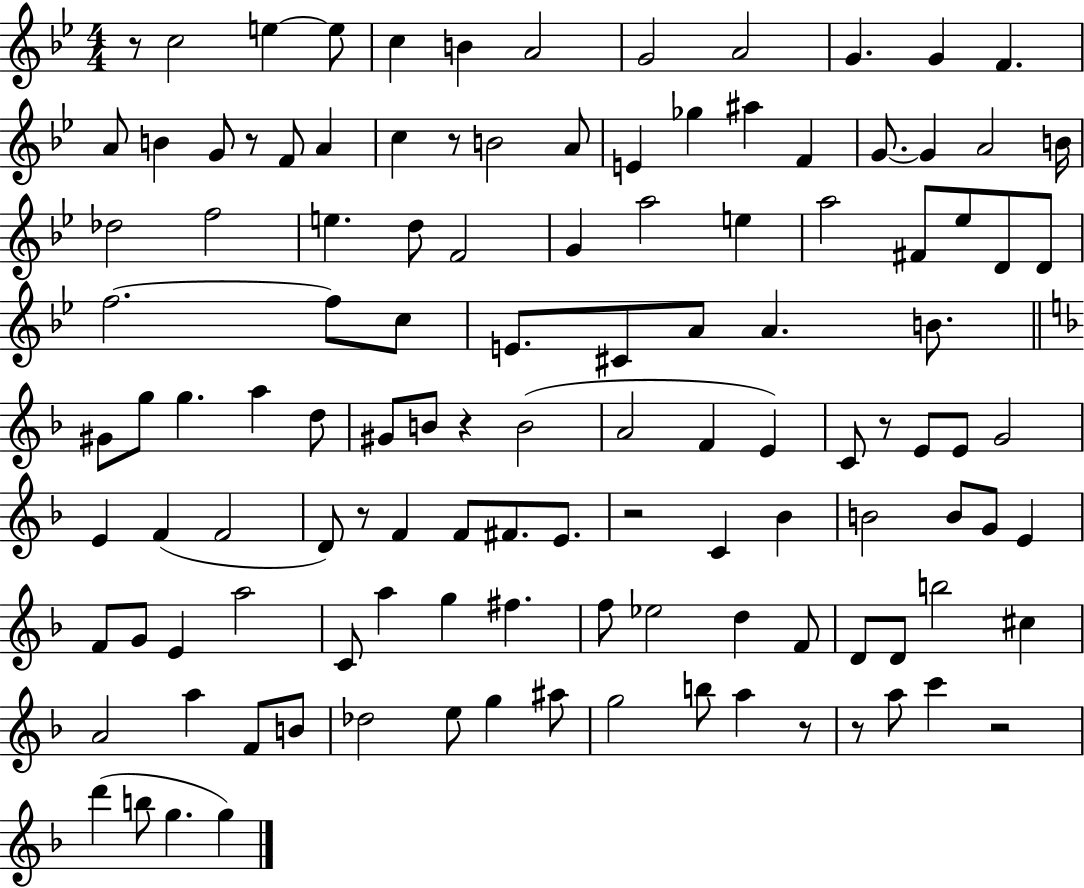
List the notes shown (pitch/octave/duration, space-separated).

R/e C5/h E5/q E5/e C5/q B4/q A4/h G4/h A4/h G4/q. G4/q F4/q. A4/e B4/q G4/e R/e F4/e A4/q C5/q R/e B4/h A4/e E4/q Gb5/q A#5/q F4/q G4/e. G4/q A4/h B4/s Db5/h F5/h E5/q. D5/e F4/h G4/q A5/h E5/q A5/h F#4/e Eb5/e D4/e D4/e F5/h. F5/e C5/e E4/e. C#4/e A4/e A4/q. B4/e. G#4/e G5/e G5/q. A5/q D5/e G#4/e B4/e R/q B4/h A4/h F4/q E4/q C4/e R/e E4/e E4/e G4/h E4/q F4/q F4/h D4/e R/e F4/q F4/e F#4/e. E4/e. R/h C4/q Bb4/q B4/h B4/e G4/e E4/q F4/e G4/e E4/q A5/h C4/e A5/q G5/q F#5/q. F5/e Eb5/h D5/q F4/e D4/e D4/e B5/h C#5/q A4/h A5/q F4/e B4/e Db5/h E5/e G5/q A#5/e G5/h B5/e A5/q R/e R/e A5/e C6/q R/h D6/q B5/e G5/q. G5/q